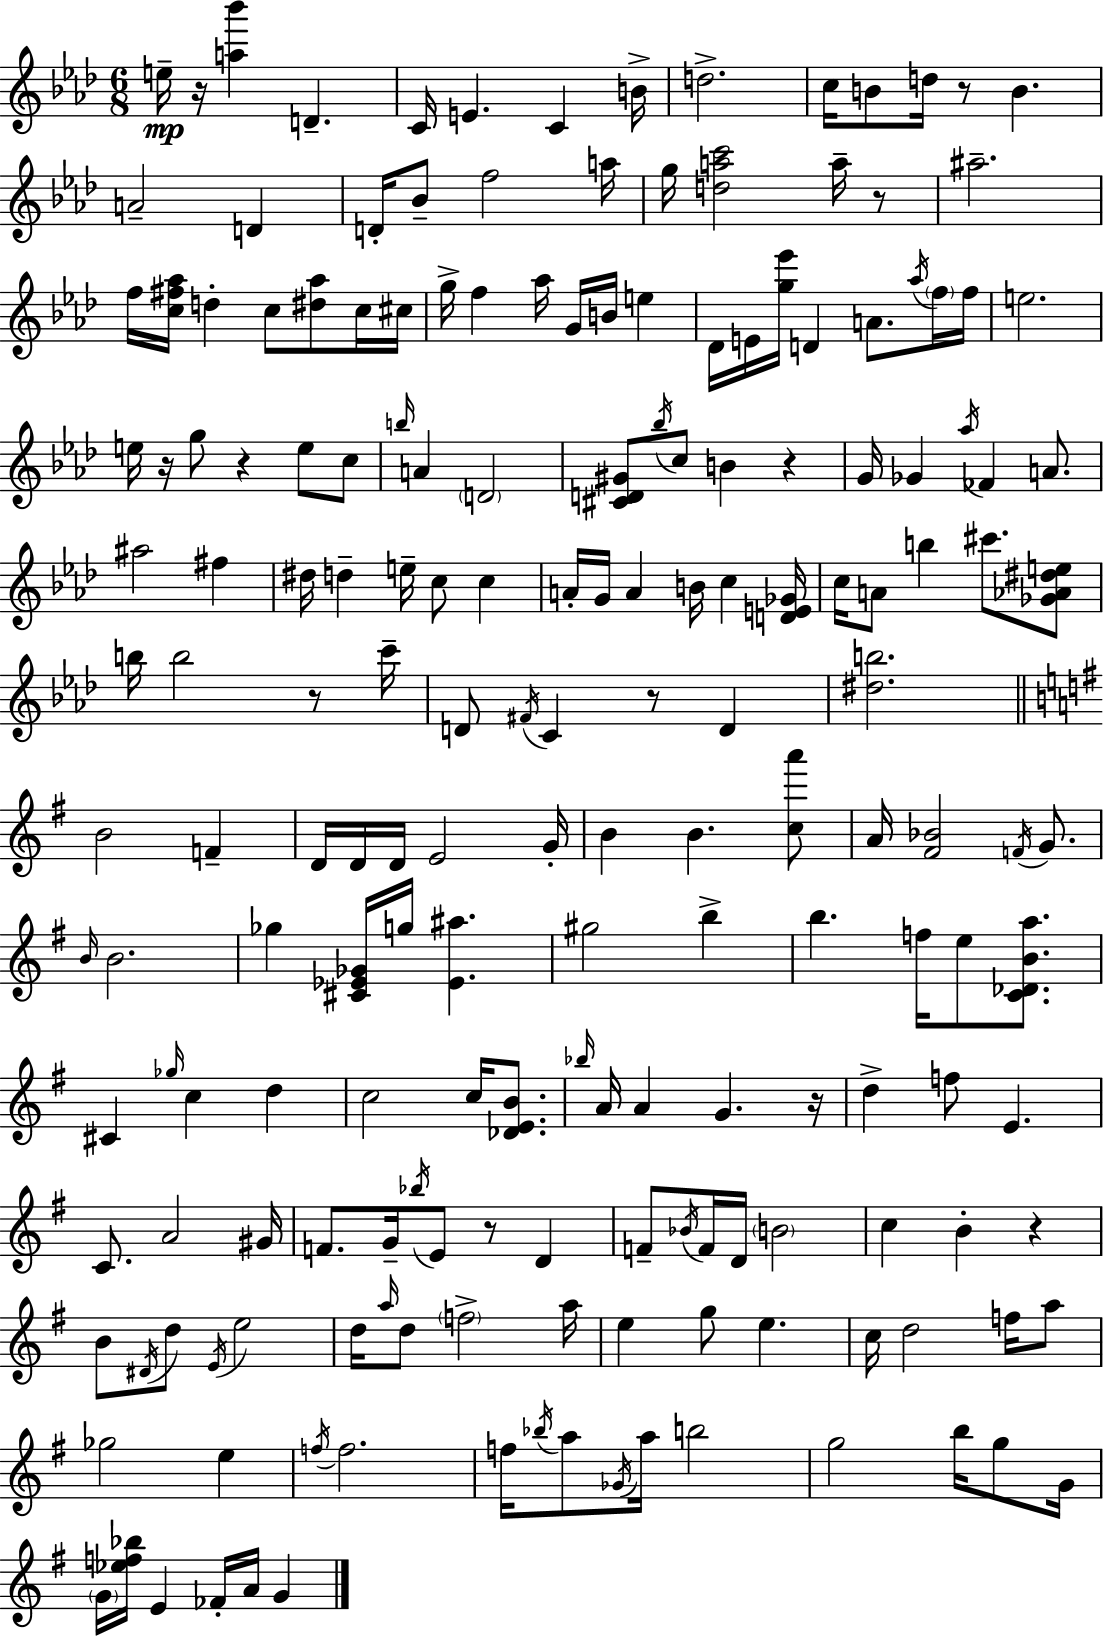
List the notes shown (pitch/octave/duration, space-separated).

E5/s R/s [A5,Bb6]/q D4/q. C4/s E4/q. C4/q B4/s D5/h. C5/s B4/e D5/s R/e B4/q. A4/h D4/q D4/s Bb4/e F5/h A5/s G5/s [D5,A5,C6]/h A5/s R/e A#5/h. F5/s [C5,F#5,Ab5]/s D5/q C5/e [D#5,Ab5]/e C5/s C#5/s G5/s F5/q Ab5/s G4/s B4/s E5/q Db4/s E4/s [G5,Eb6]/s D4/q A4/e. {Ab5/s} F5/s F5/s E5/h. E5/s R/s G5/e R/q E5/e C5/e {B5/s} A4/q D4/h [C#4,D4,G#4]/e {Bb5/s} C5/e B4/q R/q G4/s Gb4/q {Ab5/s} Fb4/q A4/e. A#5/h F#5/q D#5/s D5/q E5/s C5/e C5/q A4/s G4/s A4/q B4/s C5/q [D4,E4,Gb4]/s C5/s A4/e B5/q C#6/e. [Gb4,Ab4,D#5,E5]/e B5/s B5/h R/e C6/s D4/e {F#4/s} C4/q R/e D4/q [D#5,B5]/h. B4/h F4/q D4/s D4/s D4/s E4/h G4/s B4/q B4/q. [C5,A6]/e A4/s [F#4,Bb4]/h {F4/s} G4/e. {B4/s} B4/h. Gb5/q [C#4,Eb4,Gb4]/s G5/s [Eb4,A#5]/q. G#5/h B5/q B5/q. F5/s E5/e [C4,Db4,B4,A5]/e. C#4/q {Gb5/s} C5/q D5/q C5/h C5/s [Db4,E4,B4]/e. {Bb5/s} A4/s A4/q G4/q. R/s D5/q F5/e E4/q. C4/e. A4/h G#4/s F4/e. G4/s {Bb5/s} E4/e R/e D4/q F4/e {Bb4/s} F4/s D4/s B4/h C5/q B4/q R/q B4/e {D#4/s} D5/e {E4/s} E5/h D5/s {A5/s} D5/e F5/h A5/s E5/q G5/e E5/q. C5/s D5/h F5/s A5/e Gb5/h E5/q {F5/s} F5/h. F5/s {Bb5/s} A5/e {Gb4/s} A5/s B5/h G5/h B5/s G5/e G4/s G4/s [Eb5,F5,Bb5]/s E4/q Fb4/s A4/s G4/q